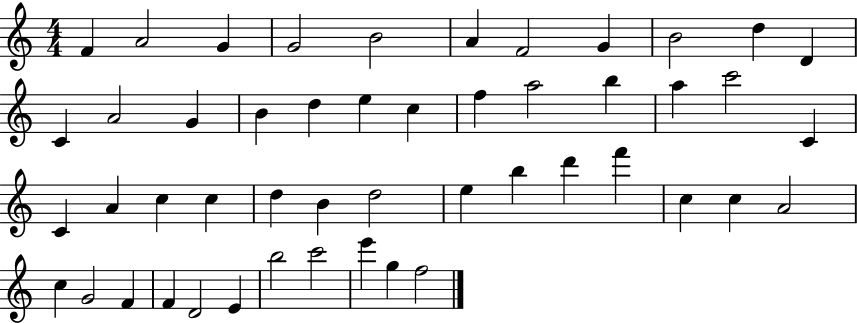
{
  \clef treble
  \numericTimeSignature
  \time 4/4
  \key c \major
  f'4 a'2 g'4 | g'2 b'2 | a'4 f'2 g'4 | b'2 d''4 d'4 | \break c'4 a'2 g'4 | b'4 d''4 e''4 c''4 | f''4 a''2 b''4 | a''4 c'''2 c'4 | \break c'4 a'4 c''4 c''4 | d''4 b'4 d''2 | e''4 b''4 d'''4 f'''4 | c''4 c''4 a'2 | \break c''4 g'2 f'4 | f'4 d'2 e'4 | b''2 c'''2 | e'''4 g''4 f''2 | \break \bar "|."
}